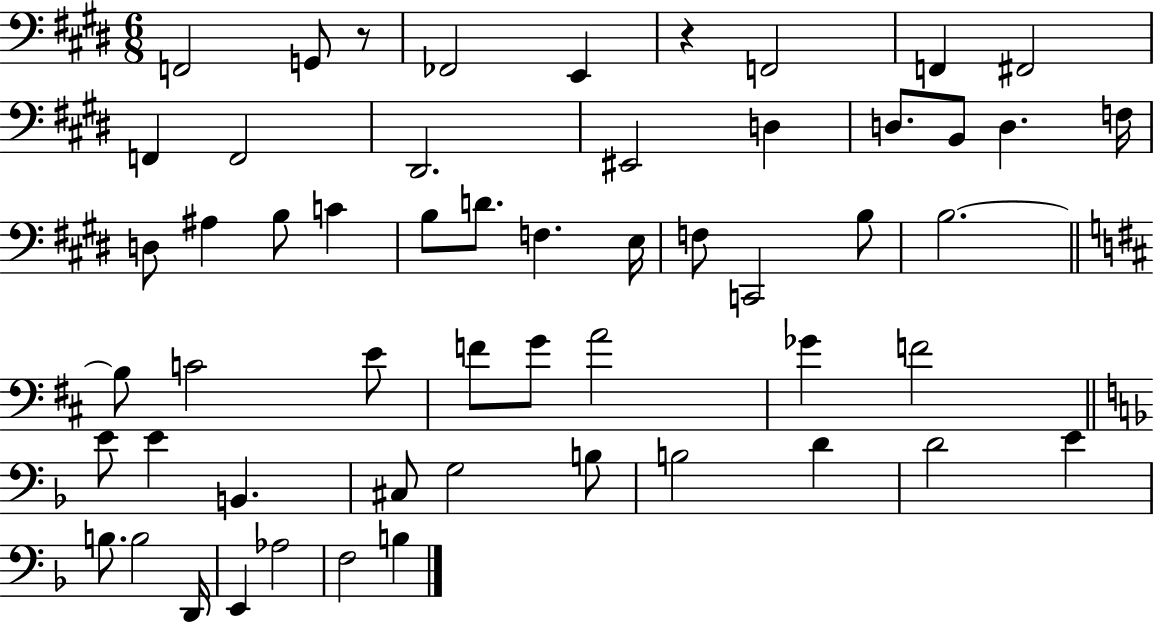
F2/h G2/e R/e Fb2/h E2/q R/q F2/h F2/q F#2/h F2/q F2/h D#2/h. E#2/h D3/q D3/e. B2/e D3/q. F3/s D3/e A#3/q B3/e C4/q B3/e D4/e. F3/q. E3/s F3/e C2/h B3/e B3/h. B3/e C4/h E4/e F4/e G4/e A4/h Gb4/q F4/h E4/e E4/q B2/q. C#3/e G3/h B3/e B3/h D4/q D4/h E4/q B3/e. B3/h D2/s E2/q Ab3/h F3/h B3/q